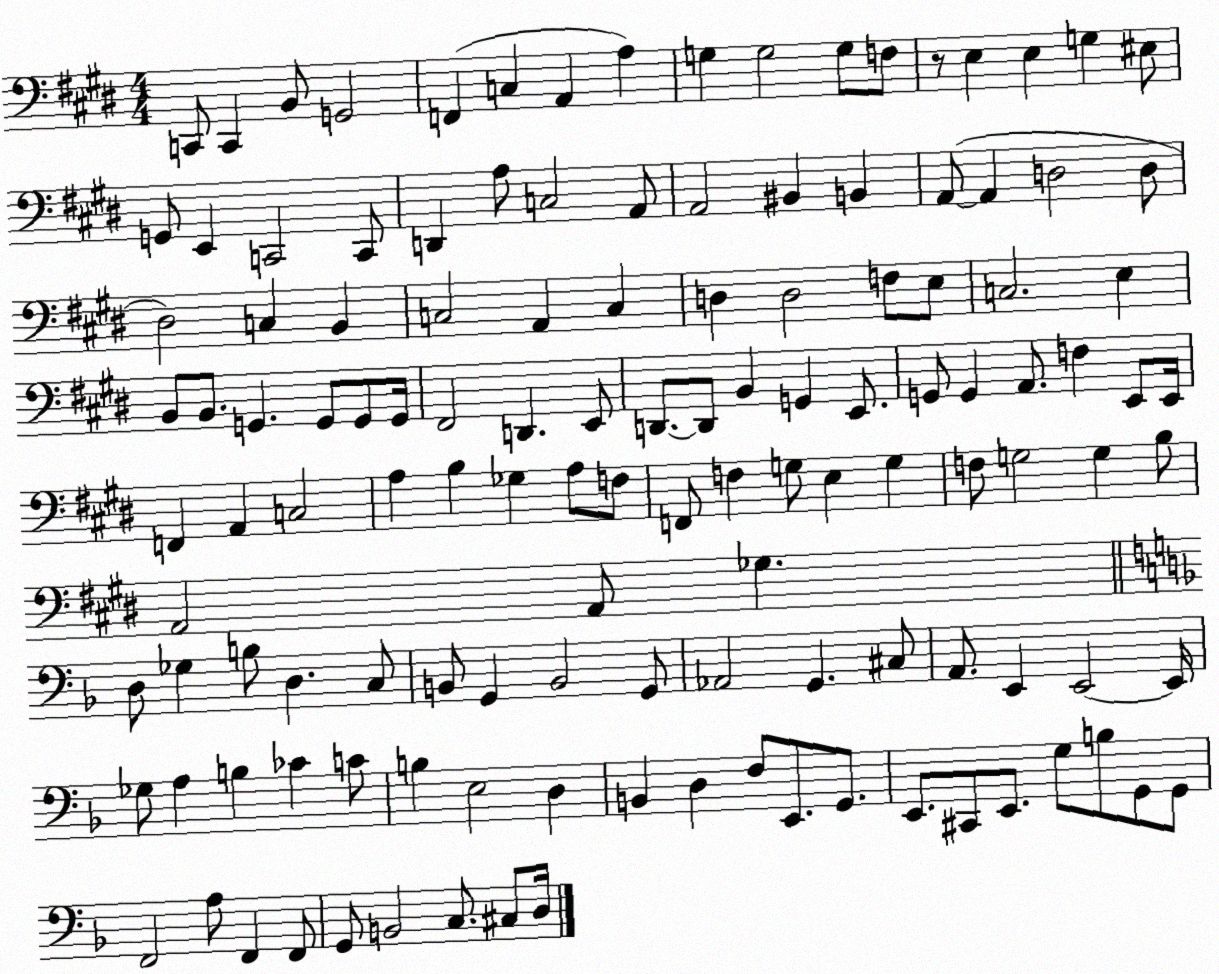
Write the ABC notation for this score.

X:1
T:
M:4/4
L:1/8
K:E clef=bass
=C,, =C,,2 B,, =G,,4 | (=F,,2 =C,2 A,,2 A,2) | =G,2 =G,4 =G, =F, | z E,2 E,2 =G,2 ^E, |
=G,, E,,2 =C,,4 =C,, | =D,,2 A, =C,4 A,, | A,,4 ^B,,2 =B,,2 | (A,,- A,,2 =D,4 =D, |
D,4) =C,2 B,,2 | =C,4 A,,2 =C,2 | =D,2 =D,4 =F, E, | =C,6 E,2 |
B,, B,,3/2 =G,,3 =G,, =G,, =G,,/2 | F,,4 =D,,3 E,, | =D,,3/2- =D,, B,,2 =G,,2 E,,3/2 | =G,, =G,,2 A,,3/2 =F,2 E,, E,,/2 |
=F,,2 A,,2 =C,4 | A,2 B,2 _G,2 A, =F, | =F,, =F,2 =G, E,2 =G,2 | =F, =G,4 =G,2 B, |
A,,4 A,, _G,3 ||
K:F clef=bass
D, _G,2 =B, D,3 C, | =B,, G,,2 =B,,4 G,, | _A,,4 G,,3 ^C, | A,,3/2 E,,2 E,,4- E,,/2 |
_G, A,2 =B,2 _C2 =C | =B,2 E,4 D,2 | =B,,2 D,2 F, E,,3/2 G,,3/2 | E,,3/2 ^C,, E,,3/2 G, =B, G,, G,, |
F,,4 A, F,,2 F,, | G,, =B,,4 C,3/2 ^C, D,/2 |]